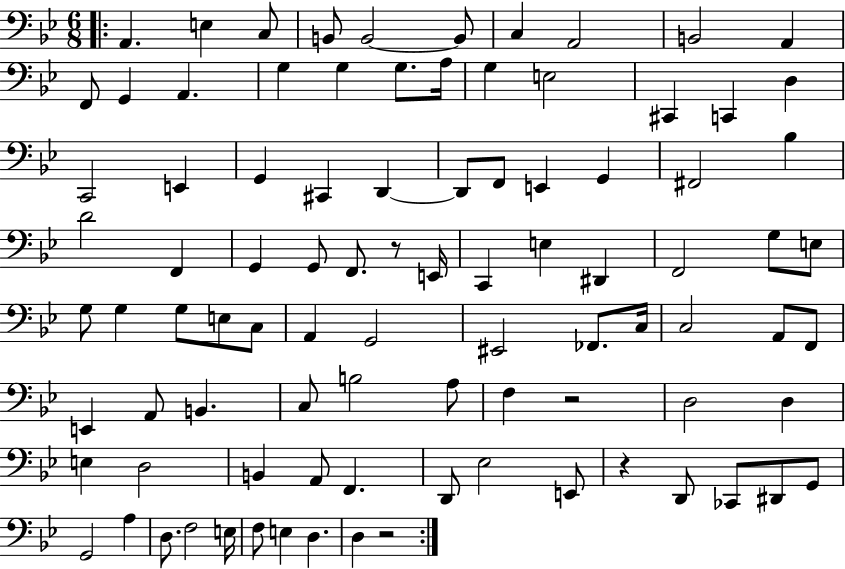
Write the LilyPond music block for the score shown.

{
  \clef bass
  \numericTimeSignature
  \time 6/8
  \key bes \major
  \repeat volta 2 { \bar ".|:" a,4. e4 c8 | b,8 b,2~ b,8 | c4 a,2 | b,2 a,4 | \break f,8 g,4 a,4. | g4 g4 g8. a16 | g4 e2 | cis,4 c,4 d4 | \break c,2 e,4 | g,4 cis,4 d,4~ | d,8 f,8 e,4 g,4 | fis,2 bes4 | \break d'2 f,4 | g,4 g,8 f,8. r8 e,16 | c,4 e4 dis,4 | f,2 g8 e8 | \break g8 g4 g8 e8 c8 | a,4 g,2 | eis,2 fes,8. c16 | c2 a,8 f,8 | \break e,4 a,8 b,4. | c8 b2 a8 | f4 r2 | d2 d4 | \break e4 d2 | b,4 a,8 f,4. | d,8 ees2 e,8 | r4 d,8 ces,8 dis,8 g,8 | \break g,2 a4 | d8. f2 e16 | f8 e4 d4. | d4 r2 | \break }
}